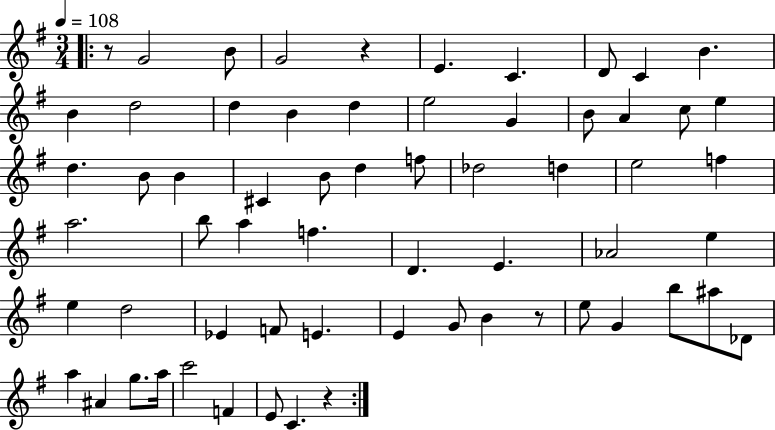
X:1
T:
M:3/4
L:1/8
Q:1/4=108
K:G
|: z G4 B | G4 z2 | E3 C3 | D C2 B3 |
B2 d4 | d2 B2 d2 | e4 G2 | B A2 c e2 |
d3 B B2 | ^C2 B d2 =f | _d4 =d2 | e4 =f2 |
a6 | b a2 =f3 | D3 E3 | _A4 e2 |
e2 d4 | _E2 =F =E3 | E2 G B2 z | e G2 b ^a _D |
a2 ^A2 g3/2 =a/2 | c'4 =F2 | E C3 z2 :|